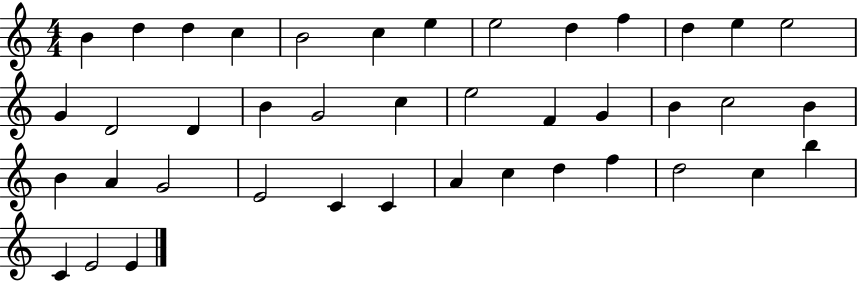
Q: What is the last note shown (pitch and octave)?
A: E4